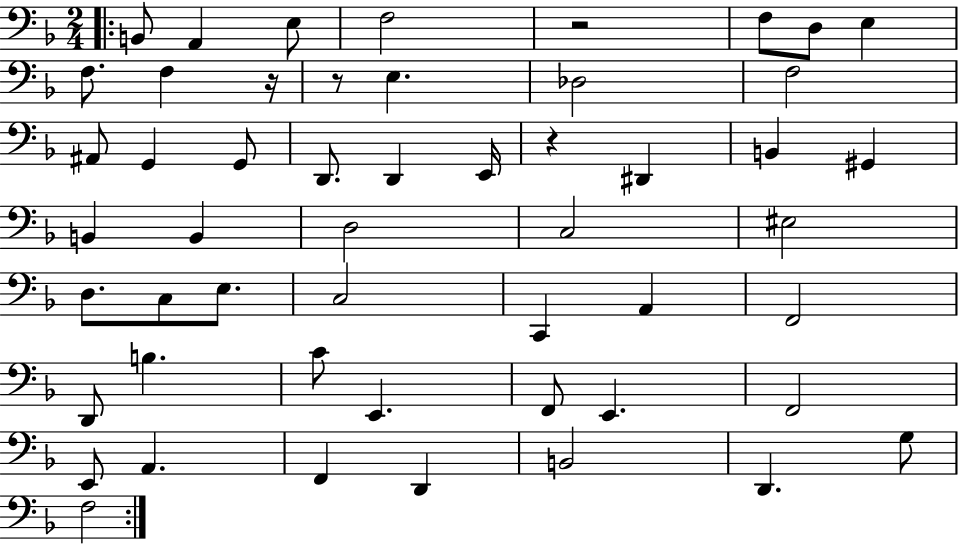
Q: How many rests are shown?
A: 4